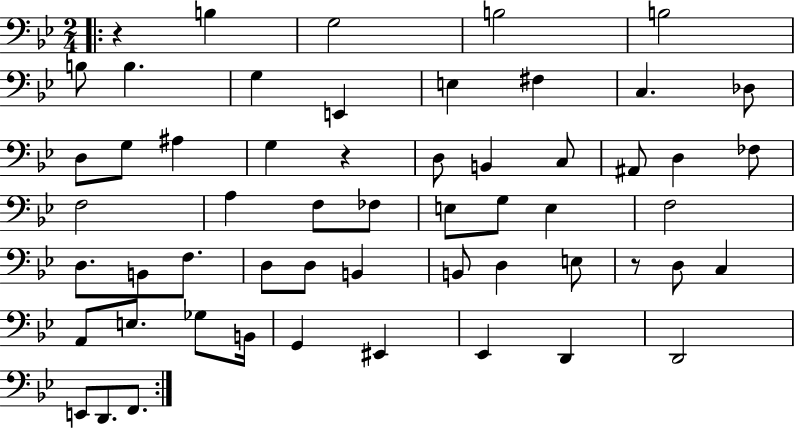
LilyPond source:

{
  \clef bass
  \numericTimeSignature
  \time 2/4
  \key bes \major
  \repeat volta 2 { \bar ".|:" r4 b4 | g2 | b2 | b2 | \break b8 b4. | g4 e,4 | e4 fis4 | c4. des8 | \break d8 g8 ais4 | g4 r4 | d8 b,4 c8 | ais,8 d4 fes8 | \break f2 | a4 f8 fes8 | e8 g8 e4 | f2 | \break d8. b,8 f8. | d8 d8 b,4 | b,8 d4 e8 | r8 d8 c4 | \break a,8 e8. ges8 b,16 | g,4 eis,4 | ees,4 d,4 | d,2 | \break e,8 d,8. f,8. | }
}